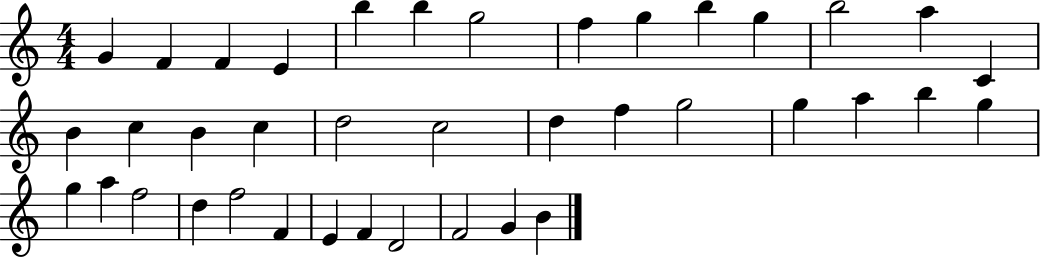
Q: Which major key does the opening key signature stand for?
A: C major